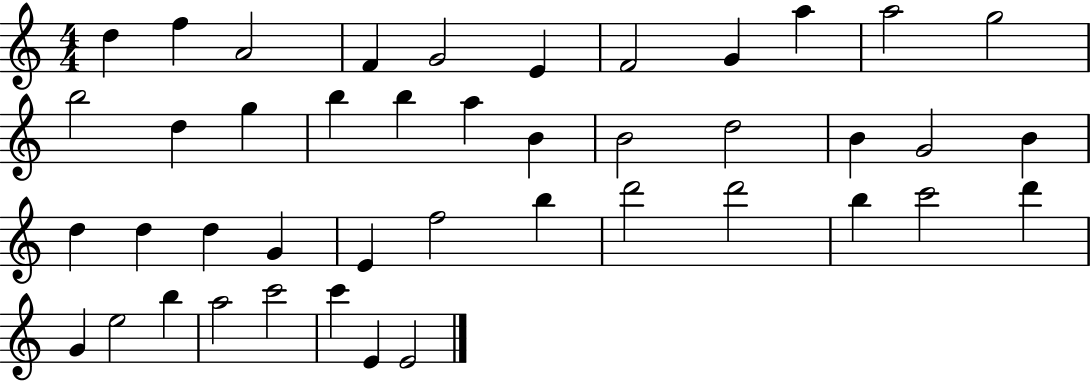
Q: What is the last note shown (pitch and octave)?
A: E4